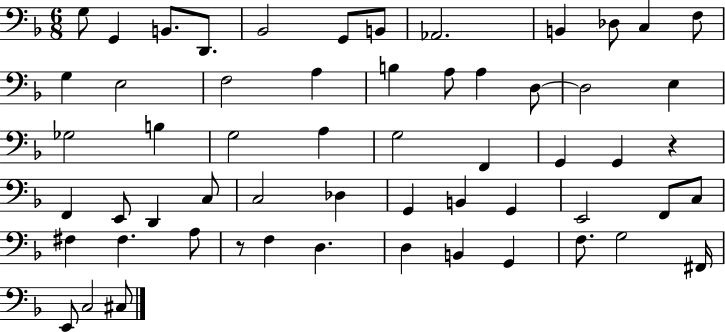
X:1
T:
M:6/8
L:1/8
K:F clef=bass
G, G,,2 =B,,3/2 D,,3/2 | B,,4 G,, =B,, | _A,,6 | =B,,2 _D, C,2 F, |
G,2 E,4 | F,4 A,2 | =B,2 A, A,2 D,- | D,4 E,2 |
_G,4 =B,2 | G,4 A,2 | G,4 F,,2 | G,,2 G,,2 z2 |
F,,2 E,, D,,2 C, | C,4 _D,2 | G,,2 =B,,2 G,,2 | E,,4 F,, C, |
^F,2 ^F,3 A, | z F,2 D,3 | D,2 =B,,2 G,,2 | F,3/2 G,4 ^F,,/2 |
E,, C,4 ^C, |]